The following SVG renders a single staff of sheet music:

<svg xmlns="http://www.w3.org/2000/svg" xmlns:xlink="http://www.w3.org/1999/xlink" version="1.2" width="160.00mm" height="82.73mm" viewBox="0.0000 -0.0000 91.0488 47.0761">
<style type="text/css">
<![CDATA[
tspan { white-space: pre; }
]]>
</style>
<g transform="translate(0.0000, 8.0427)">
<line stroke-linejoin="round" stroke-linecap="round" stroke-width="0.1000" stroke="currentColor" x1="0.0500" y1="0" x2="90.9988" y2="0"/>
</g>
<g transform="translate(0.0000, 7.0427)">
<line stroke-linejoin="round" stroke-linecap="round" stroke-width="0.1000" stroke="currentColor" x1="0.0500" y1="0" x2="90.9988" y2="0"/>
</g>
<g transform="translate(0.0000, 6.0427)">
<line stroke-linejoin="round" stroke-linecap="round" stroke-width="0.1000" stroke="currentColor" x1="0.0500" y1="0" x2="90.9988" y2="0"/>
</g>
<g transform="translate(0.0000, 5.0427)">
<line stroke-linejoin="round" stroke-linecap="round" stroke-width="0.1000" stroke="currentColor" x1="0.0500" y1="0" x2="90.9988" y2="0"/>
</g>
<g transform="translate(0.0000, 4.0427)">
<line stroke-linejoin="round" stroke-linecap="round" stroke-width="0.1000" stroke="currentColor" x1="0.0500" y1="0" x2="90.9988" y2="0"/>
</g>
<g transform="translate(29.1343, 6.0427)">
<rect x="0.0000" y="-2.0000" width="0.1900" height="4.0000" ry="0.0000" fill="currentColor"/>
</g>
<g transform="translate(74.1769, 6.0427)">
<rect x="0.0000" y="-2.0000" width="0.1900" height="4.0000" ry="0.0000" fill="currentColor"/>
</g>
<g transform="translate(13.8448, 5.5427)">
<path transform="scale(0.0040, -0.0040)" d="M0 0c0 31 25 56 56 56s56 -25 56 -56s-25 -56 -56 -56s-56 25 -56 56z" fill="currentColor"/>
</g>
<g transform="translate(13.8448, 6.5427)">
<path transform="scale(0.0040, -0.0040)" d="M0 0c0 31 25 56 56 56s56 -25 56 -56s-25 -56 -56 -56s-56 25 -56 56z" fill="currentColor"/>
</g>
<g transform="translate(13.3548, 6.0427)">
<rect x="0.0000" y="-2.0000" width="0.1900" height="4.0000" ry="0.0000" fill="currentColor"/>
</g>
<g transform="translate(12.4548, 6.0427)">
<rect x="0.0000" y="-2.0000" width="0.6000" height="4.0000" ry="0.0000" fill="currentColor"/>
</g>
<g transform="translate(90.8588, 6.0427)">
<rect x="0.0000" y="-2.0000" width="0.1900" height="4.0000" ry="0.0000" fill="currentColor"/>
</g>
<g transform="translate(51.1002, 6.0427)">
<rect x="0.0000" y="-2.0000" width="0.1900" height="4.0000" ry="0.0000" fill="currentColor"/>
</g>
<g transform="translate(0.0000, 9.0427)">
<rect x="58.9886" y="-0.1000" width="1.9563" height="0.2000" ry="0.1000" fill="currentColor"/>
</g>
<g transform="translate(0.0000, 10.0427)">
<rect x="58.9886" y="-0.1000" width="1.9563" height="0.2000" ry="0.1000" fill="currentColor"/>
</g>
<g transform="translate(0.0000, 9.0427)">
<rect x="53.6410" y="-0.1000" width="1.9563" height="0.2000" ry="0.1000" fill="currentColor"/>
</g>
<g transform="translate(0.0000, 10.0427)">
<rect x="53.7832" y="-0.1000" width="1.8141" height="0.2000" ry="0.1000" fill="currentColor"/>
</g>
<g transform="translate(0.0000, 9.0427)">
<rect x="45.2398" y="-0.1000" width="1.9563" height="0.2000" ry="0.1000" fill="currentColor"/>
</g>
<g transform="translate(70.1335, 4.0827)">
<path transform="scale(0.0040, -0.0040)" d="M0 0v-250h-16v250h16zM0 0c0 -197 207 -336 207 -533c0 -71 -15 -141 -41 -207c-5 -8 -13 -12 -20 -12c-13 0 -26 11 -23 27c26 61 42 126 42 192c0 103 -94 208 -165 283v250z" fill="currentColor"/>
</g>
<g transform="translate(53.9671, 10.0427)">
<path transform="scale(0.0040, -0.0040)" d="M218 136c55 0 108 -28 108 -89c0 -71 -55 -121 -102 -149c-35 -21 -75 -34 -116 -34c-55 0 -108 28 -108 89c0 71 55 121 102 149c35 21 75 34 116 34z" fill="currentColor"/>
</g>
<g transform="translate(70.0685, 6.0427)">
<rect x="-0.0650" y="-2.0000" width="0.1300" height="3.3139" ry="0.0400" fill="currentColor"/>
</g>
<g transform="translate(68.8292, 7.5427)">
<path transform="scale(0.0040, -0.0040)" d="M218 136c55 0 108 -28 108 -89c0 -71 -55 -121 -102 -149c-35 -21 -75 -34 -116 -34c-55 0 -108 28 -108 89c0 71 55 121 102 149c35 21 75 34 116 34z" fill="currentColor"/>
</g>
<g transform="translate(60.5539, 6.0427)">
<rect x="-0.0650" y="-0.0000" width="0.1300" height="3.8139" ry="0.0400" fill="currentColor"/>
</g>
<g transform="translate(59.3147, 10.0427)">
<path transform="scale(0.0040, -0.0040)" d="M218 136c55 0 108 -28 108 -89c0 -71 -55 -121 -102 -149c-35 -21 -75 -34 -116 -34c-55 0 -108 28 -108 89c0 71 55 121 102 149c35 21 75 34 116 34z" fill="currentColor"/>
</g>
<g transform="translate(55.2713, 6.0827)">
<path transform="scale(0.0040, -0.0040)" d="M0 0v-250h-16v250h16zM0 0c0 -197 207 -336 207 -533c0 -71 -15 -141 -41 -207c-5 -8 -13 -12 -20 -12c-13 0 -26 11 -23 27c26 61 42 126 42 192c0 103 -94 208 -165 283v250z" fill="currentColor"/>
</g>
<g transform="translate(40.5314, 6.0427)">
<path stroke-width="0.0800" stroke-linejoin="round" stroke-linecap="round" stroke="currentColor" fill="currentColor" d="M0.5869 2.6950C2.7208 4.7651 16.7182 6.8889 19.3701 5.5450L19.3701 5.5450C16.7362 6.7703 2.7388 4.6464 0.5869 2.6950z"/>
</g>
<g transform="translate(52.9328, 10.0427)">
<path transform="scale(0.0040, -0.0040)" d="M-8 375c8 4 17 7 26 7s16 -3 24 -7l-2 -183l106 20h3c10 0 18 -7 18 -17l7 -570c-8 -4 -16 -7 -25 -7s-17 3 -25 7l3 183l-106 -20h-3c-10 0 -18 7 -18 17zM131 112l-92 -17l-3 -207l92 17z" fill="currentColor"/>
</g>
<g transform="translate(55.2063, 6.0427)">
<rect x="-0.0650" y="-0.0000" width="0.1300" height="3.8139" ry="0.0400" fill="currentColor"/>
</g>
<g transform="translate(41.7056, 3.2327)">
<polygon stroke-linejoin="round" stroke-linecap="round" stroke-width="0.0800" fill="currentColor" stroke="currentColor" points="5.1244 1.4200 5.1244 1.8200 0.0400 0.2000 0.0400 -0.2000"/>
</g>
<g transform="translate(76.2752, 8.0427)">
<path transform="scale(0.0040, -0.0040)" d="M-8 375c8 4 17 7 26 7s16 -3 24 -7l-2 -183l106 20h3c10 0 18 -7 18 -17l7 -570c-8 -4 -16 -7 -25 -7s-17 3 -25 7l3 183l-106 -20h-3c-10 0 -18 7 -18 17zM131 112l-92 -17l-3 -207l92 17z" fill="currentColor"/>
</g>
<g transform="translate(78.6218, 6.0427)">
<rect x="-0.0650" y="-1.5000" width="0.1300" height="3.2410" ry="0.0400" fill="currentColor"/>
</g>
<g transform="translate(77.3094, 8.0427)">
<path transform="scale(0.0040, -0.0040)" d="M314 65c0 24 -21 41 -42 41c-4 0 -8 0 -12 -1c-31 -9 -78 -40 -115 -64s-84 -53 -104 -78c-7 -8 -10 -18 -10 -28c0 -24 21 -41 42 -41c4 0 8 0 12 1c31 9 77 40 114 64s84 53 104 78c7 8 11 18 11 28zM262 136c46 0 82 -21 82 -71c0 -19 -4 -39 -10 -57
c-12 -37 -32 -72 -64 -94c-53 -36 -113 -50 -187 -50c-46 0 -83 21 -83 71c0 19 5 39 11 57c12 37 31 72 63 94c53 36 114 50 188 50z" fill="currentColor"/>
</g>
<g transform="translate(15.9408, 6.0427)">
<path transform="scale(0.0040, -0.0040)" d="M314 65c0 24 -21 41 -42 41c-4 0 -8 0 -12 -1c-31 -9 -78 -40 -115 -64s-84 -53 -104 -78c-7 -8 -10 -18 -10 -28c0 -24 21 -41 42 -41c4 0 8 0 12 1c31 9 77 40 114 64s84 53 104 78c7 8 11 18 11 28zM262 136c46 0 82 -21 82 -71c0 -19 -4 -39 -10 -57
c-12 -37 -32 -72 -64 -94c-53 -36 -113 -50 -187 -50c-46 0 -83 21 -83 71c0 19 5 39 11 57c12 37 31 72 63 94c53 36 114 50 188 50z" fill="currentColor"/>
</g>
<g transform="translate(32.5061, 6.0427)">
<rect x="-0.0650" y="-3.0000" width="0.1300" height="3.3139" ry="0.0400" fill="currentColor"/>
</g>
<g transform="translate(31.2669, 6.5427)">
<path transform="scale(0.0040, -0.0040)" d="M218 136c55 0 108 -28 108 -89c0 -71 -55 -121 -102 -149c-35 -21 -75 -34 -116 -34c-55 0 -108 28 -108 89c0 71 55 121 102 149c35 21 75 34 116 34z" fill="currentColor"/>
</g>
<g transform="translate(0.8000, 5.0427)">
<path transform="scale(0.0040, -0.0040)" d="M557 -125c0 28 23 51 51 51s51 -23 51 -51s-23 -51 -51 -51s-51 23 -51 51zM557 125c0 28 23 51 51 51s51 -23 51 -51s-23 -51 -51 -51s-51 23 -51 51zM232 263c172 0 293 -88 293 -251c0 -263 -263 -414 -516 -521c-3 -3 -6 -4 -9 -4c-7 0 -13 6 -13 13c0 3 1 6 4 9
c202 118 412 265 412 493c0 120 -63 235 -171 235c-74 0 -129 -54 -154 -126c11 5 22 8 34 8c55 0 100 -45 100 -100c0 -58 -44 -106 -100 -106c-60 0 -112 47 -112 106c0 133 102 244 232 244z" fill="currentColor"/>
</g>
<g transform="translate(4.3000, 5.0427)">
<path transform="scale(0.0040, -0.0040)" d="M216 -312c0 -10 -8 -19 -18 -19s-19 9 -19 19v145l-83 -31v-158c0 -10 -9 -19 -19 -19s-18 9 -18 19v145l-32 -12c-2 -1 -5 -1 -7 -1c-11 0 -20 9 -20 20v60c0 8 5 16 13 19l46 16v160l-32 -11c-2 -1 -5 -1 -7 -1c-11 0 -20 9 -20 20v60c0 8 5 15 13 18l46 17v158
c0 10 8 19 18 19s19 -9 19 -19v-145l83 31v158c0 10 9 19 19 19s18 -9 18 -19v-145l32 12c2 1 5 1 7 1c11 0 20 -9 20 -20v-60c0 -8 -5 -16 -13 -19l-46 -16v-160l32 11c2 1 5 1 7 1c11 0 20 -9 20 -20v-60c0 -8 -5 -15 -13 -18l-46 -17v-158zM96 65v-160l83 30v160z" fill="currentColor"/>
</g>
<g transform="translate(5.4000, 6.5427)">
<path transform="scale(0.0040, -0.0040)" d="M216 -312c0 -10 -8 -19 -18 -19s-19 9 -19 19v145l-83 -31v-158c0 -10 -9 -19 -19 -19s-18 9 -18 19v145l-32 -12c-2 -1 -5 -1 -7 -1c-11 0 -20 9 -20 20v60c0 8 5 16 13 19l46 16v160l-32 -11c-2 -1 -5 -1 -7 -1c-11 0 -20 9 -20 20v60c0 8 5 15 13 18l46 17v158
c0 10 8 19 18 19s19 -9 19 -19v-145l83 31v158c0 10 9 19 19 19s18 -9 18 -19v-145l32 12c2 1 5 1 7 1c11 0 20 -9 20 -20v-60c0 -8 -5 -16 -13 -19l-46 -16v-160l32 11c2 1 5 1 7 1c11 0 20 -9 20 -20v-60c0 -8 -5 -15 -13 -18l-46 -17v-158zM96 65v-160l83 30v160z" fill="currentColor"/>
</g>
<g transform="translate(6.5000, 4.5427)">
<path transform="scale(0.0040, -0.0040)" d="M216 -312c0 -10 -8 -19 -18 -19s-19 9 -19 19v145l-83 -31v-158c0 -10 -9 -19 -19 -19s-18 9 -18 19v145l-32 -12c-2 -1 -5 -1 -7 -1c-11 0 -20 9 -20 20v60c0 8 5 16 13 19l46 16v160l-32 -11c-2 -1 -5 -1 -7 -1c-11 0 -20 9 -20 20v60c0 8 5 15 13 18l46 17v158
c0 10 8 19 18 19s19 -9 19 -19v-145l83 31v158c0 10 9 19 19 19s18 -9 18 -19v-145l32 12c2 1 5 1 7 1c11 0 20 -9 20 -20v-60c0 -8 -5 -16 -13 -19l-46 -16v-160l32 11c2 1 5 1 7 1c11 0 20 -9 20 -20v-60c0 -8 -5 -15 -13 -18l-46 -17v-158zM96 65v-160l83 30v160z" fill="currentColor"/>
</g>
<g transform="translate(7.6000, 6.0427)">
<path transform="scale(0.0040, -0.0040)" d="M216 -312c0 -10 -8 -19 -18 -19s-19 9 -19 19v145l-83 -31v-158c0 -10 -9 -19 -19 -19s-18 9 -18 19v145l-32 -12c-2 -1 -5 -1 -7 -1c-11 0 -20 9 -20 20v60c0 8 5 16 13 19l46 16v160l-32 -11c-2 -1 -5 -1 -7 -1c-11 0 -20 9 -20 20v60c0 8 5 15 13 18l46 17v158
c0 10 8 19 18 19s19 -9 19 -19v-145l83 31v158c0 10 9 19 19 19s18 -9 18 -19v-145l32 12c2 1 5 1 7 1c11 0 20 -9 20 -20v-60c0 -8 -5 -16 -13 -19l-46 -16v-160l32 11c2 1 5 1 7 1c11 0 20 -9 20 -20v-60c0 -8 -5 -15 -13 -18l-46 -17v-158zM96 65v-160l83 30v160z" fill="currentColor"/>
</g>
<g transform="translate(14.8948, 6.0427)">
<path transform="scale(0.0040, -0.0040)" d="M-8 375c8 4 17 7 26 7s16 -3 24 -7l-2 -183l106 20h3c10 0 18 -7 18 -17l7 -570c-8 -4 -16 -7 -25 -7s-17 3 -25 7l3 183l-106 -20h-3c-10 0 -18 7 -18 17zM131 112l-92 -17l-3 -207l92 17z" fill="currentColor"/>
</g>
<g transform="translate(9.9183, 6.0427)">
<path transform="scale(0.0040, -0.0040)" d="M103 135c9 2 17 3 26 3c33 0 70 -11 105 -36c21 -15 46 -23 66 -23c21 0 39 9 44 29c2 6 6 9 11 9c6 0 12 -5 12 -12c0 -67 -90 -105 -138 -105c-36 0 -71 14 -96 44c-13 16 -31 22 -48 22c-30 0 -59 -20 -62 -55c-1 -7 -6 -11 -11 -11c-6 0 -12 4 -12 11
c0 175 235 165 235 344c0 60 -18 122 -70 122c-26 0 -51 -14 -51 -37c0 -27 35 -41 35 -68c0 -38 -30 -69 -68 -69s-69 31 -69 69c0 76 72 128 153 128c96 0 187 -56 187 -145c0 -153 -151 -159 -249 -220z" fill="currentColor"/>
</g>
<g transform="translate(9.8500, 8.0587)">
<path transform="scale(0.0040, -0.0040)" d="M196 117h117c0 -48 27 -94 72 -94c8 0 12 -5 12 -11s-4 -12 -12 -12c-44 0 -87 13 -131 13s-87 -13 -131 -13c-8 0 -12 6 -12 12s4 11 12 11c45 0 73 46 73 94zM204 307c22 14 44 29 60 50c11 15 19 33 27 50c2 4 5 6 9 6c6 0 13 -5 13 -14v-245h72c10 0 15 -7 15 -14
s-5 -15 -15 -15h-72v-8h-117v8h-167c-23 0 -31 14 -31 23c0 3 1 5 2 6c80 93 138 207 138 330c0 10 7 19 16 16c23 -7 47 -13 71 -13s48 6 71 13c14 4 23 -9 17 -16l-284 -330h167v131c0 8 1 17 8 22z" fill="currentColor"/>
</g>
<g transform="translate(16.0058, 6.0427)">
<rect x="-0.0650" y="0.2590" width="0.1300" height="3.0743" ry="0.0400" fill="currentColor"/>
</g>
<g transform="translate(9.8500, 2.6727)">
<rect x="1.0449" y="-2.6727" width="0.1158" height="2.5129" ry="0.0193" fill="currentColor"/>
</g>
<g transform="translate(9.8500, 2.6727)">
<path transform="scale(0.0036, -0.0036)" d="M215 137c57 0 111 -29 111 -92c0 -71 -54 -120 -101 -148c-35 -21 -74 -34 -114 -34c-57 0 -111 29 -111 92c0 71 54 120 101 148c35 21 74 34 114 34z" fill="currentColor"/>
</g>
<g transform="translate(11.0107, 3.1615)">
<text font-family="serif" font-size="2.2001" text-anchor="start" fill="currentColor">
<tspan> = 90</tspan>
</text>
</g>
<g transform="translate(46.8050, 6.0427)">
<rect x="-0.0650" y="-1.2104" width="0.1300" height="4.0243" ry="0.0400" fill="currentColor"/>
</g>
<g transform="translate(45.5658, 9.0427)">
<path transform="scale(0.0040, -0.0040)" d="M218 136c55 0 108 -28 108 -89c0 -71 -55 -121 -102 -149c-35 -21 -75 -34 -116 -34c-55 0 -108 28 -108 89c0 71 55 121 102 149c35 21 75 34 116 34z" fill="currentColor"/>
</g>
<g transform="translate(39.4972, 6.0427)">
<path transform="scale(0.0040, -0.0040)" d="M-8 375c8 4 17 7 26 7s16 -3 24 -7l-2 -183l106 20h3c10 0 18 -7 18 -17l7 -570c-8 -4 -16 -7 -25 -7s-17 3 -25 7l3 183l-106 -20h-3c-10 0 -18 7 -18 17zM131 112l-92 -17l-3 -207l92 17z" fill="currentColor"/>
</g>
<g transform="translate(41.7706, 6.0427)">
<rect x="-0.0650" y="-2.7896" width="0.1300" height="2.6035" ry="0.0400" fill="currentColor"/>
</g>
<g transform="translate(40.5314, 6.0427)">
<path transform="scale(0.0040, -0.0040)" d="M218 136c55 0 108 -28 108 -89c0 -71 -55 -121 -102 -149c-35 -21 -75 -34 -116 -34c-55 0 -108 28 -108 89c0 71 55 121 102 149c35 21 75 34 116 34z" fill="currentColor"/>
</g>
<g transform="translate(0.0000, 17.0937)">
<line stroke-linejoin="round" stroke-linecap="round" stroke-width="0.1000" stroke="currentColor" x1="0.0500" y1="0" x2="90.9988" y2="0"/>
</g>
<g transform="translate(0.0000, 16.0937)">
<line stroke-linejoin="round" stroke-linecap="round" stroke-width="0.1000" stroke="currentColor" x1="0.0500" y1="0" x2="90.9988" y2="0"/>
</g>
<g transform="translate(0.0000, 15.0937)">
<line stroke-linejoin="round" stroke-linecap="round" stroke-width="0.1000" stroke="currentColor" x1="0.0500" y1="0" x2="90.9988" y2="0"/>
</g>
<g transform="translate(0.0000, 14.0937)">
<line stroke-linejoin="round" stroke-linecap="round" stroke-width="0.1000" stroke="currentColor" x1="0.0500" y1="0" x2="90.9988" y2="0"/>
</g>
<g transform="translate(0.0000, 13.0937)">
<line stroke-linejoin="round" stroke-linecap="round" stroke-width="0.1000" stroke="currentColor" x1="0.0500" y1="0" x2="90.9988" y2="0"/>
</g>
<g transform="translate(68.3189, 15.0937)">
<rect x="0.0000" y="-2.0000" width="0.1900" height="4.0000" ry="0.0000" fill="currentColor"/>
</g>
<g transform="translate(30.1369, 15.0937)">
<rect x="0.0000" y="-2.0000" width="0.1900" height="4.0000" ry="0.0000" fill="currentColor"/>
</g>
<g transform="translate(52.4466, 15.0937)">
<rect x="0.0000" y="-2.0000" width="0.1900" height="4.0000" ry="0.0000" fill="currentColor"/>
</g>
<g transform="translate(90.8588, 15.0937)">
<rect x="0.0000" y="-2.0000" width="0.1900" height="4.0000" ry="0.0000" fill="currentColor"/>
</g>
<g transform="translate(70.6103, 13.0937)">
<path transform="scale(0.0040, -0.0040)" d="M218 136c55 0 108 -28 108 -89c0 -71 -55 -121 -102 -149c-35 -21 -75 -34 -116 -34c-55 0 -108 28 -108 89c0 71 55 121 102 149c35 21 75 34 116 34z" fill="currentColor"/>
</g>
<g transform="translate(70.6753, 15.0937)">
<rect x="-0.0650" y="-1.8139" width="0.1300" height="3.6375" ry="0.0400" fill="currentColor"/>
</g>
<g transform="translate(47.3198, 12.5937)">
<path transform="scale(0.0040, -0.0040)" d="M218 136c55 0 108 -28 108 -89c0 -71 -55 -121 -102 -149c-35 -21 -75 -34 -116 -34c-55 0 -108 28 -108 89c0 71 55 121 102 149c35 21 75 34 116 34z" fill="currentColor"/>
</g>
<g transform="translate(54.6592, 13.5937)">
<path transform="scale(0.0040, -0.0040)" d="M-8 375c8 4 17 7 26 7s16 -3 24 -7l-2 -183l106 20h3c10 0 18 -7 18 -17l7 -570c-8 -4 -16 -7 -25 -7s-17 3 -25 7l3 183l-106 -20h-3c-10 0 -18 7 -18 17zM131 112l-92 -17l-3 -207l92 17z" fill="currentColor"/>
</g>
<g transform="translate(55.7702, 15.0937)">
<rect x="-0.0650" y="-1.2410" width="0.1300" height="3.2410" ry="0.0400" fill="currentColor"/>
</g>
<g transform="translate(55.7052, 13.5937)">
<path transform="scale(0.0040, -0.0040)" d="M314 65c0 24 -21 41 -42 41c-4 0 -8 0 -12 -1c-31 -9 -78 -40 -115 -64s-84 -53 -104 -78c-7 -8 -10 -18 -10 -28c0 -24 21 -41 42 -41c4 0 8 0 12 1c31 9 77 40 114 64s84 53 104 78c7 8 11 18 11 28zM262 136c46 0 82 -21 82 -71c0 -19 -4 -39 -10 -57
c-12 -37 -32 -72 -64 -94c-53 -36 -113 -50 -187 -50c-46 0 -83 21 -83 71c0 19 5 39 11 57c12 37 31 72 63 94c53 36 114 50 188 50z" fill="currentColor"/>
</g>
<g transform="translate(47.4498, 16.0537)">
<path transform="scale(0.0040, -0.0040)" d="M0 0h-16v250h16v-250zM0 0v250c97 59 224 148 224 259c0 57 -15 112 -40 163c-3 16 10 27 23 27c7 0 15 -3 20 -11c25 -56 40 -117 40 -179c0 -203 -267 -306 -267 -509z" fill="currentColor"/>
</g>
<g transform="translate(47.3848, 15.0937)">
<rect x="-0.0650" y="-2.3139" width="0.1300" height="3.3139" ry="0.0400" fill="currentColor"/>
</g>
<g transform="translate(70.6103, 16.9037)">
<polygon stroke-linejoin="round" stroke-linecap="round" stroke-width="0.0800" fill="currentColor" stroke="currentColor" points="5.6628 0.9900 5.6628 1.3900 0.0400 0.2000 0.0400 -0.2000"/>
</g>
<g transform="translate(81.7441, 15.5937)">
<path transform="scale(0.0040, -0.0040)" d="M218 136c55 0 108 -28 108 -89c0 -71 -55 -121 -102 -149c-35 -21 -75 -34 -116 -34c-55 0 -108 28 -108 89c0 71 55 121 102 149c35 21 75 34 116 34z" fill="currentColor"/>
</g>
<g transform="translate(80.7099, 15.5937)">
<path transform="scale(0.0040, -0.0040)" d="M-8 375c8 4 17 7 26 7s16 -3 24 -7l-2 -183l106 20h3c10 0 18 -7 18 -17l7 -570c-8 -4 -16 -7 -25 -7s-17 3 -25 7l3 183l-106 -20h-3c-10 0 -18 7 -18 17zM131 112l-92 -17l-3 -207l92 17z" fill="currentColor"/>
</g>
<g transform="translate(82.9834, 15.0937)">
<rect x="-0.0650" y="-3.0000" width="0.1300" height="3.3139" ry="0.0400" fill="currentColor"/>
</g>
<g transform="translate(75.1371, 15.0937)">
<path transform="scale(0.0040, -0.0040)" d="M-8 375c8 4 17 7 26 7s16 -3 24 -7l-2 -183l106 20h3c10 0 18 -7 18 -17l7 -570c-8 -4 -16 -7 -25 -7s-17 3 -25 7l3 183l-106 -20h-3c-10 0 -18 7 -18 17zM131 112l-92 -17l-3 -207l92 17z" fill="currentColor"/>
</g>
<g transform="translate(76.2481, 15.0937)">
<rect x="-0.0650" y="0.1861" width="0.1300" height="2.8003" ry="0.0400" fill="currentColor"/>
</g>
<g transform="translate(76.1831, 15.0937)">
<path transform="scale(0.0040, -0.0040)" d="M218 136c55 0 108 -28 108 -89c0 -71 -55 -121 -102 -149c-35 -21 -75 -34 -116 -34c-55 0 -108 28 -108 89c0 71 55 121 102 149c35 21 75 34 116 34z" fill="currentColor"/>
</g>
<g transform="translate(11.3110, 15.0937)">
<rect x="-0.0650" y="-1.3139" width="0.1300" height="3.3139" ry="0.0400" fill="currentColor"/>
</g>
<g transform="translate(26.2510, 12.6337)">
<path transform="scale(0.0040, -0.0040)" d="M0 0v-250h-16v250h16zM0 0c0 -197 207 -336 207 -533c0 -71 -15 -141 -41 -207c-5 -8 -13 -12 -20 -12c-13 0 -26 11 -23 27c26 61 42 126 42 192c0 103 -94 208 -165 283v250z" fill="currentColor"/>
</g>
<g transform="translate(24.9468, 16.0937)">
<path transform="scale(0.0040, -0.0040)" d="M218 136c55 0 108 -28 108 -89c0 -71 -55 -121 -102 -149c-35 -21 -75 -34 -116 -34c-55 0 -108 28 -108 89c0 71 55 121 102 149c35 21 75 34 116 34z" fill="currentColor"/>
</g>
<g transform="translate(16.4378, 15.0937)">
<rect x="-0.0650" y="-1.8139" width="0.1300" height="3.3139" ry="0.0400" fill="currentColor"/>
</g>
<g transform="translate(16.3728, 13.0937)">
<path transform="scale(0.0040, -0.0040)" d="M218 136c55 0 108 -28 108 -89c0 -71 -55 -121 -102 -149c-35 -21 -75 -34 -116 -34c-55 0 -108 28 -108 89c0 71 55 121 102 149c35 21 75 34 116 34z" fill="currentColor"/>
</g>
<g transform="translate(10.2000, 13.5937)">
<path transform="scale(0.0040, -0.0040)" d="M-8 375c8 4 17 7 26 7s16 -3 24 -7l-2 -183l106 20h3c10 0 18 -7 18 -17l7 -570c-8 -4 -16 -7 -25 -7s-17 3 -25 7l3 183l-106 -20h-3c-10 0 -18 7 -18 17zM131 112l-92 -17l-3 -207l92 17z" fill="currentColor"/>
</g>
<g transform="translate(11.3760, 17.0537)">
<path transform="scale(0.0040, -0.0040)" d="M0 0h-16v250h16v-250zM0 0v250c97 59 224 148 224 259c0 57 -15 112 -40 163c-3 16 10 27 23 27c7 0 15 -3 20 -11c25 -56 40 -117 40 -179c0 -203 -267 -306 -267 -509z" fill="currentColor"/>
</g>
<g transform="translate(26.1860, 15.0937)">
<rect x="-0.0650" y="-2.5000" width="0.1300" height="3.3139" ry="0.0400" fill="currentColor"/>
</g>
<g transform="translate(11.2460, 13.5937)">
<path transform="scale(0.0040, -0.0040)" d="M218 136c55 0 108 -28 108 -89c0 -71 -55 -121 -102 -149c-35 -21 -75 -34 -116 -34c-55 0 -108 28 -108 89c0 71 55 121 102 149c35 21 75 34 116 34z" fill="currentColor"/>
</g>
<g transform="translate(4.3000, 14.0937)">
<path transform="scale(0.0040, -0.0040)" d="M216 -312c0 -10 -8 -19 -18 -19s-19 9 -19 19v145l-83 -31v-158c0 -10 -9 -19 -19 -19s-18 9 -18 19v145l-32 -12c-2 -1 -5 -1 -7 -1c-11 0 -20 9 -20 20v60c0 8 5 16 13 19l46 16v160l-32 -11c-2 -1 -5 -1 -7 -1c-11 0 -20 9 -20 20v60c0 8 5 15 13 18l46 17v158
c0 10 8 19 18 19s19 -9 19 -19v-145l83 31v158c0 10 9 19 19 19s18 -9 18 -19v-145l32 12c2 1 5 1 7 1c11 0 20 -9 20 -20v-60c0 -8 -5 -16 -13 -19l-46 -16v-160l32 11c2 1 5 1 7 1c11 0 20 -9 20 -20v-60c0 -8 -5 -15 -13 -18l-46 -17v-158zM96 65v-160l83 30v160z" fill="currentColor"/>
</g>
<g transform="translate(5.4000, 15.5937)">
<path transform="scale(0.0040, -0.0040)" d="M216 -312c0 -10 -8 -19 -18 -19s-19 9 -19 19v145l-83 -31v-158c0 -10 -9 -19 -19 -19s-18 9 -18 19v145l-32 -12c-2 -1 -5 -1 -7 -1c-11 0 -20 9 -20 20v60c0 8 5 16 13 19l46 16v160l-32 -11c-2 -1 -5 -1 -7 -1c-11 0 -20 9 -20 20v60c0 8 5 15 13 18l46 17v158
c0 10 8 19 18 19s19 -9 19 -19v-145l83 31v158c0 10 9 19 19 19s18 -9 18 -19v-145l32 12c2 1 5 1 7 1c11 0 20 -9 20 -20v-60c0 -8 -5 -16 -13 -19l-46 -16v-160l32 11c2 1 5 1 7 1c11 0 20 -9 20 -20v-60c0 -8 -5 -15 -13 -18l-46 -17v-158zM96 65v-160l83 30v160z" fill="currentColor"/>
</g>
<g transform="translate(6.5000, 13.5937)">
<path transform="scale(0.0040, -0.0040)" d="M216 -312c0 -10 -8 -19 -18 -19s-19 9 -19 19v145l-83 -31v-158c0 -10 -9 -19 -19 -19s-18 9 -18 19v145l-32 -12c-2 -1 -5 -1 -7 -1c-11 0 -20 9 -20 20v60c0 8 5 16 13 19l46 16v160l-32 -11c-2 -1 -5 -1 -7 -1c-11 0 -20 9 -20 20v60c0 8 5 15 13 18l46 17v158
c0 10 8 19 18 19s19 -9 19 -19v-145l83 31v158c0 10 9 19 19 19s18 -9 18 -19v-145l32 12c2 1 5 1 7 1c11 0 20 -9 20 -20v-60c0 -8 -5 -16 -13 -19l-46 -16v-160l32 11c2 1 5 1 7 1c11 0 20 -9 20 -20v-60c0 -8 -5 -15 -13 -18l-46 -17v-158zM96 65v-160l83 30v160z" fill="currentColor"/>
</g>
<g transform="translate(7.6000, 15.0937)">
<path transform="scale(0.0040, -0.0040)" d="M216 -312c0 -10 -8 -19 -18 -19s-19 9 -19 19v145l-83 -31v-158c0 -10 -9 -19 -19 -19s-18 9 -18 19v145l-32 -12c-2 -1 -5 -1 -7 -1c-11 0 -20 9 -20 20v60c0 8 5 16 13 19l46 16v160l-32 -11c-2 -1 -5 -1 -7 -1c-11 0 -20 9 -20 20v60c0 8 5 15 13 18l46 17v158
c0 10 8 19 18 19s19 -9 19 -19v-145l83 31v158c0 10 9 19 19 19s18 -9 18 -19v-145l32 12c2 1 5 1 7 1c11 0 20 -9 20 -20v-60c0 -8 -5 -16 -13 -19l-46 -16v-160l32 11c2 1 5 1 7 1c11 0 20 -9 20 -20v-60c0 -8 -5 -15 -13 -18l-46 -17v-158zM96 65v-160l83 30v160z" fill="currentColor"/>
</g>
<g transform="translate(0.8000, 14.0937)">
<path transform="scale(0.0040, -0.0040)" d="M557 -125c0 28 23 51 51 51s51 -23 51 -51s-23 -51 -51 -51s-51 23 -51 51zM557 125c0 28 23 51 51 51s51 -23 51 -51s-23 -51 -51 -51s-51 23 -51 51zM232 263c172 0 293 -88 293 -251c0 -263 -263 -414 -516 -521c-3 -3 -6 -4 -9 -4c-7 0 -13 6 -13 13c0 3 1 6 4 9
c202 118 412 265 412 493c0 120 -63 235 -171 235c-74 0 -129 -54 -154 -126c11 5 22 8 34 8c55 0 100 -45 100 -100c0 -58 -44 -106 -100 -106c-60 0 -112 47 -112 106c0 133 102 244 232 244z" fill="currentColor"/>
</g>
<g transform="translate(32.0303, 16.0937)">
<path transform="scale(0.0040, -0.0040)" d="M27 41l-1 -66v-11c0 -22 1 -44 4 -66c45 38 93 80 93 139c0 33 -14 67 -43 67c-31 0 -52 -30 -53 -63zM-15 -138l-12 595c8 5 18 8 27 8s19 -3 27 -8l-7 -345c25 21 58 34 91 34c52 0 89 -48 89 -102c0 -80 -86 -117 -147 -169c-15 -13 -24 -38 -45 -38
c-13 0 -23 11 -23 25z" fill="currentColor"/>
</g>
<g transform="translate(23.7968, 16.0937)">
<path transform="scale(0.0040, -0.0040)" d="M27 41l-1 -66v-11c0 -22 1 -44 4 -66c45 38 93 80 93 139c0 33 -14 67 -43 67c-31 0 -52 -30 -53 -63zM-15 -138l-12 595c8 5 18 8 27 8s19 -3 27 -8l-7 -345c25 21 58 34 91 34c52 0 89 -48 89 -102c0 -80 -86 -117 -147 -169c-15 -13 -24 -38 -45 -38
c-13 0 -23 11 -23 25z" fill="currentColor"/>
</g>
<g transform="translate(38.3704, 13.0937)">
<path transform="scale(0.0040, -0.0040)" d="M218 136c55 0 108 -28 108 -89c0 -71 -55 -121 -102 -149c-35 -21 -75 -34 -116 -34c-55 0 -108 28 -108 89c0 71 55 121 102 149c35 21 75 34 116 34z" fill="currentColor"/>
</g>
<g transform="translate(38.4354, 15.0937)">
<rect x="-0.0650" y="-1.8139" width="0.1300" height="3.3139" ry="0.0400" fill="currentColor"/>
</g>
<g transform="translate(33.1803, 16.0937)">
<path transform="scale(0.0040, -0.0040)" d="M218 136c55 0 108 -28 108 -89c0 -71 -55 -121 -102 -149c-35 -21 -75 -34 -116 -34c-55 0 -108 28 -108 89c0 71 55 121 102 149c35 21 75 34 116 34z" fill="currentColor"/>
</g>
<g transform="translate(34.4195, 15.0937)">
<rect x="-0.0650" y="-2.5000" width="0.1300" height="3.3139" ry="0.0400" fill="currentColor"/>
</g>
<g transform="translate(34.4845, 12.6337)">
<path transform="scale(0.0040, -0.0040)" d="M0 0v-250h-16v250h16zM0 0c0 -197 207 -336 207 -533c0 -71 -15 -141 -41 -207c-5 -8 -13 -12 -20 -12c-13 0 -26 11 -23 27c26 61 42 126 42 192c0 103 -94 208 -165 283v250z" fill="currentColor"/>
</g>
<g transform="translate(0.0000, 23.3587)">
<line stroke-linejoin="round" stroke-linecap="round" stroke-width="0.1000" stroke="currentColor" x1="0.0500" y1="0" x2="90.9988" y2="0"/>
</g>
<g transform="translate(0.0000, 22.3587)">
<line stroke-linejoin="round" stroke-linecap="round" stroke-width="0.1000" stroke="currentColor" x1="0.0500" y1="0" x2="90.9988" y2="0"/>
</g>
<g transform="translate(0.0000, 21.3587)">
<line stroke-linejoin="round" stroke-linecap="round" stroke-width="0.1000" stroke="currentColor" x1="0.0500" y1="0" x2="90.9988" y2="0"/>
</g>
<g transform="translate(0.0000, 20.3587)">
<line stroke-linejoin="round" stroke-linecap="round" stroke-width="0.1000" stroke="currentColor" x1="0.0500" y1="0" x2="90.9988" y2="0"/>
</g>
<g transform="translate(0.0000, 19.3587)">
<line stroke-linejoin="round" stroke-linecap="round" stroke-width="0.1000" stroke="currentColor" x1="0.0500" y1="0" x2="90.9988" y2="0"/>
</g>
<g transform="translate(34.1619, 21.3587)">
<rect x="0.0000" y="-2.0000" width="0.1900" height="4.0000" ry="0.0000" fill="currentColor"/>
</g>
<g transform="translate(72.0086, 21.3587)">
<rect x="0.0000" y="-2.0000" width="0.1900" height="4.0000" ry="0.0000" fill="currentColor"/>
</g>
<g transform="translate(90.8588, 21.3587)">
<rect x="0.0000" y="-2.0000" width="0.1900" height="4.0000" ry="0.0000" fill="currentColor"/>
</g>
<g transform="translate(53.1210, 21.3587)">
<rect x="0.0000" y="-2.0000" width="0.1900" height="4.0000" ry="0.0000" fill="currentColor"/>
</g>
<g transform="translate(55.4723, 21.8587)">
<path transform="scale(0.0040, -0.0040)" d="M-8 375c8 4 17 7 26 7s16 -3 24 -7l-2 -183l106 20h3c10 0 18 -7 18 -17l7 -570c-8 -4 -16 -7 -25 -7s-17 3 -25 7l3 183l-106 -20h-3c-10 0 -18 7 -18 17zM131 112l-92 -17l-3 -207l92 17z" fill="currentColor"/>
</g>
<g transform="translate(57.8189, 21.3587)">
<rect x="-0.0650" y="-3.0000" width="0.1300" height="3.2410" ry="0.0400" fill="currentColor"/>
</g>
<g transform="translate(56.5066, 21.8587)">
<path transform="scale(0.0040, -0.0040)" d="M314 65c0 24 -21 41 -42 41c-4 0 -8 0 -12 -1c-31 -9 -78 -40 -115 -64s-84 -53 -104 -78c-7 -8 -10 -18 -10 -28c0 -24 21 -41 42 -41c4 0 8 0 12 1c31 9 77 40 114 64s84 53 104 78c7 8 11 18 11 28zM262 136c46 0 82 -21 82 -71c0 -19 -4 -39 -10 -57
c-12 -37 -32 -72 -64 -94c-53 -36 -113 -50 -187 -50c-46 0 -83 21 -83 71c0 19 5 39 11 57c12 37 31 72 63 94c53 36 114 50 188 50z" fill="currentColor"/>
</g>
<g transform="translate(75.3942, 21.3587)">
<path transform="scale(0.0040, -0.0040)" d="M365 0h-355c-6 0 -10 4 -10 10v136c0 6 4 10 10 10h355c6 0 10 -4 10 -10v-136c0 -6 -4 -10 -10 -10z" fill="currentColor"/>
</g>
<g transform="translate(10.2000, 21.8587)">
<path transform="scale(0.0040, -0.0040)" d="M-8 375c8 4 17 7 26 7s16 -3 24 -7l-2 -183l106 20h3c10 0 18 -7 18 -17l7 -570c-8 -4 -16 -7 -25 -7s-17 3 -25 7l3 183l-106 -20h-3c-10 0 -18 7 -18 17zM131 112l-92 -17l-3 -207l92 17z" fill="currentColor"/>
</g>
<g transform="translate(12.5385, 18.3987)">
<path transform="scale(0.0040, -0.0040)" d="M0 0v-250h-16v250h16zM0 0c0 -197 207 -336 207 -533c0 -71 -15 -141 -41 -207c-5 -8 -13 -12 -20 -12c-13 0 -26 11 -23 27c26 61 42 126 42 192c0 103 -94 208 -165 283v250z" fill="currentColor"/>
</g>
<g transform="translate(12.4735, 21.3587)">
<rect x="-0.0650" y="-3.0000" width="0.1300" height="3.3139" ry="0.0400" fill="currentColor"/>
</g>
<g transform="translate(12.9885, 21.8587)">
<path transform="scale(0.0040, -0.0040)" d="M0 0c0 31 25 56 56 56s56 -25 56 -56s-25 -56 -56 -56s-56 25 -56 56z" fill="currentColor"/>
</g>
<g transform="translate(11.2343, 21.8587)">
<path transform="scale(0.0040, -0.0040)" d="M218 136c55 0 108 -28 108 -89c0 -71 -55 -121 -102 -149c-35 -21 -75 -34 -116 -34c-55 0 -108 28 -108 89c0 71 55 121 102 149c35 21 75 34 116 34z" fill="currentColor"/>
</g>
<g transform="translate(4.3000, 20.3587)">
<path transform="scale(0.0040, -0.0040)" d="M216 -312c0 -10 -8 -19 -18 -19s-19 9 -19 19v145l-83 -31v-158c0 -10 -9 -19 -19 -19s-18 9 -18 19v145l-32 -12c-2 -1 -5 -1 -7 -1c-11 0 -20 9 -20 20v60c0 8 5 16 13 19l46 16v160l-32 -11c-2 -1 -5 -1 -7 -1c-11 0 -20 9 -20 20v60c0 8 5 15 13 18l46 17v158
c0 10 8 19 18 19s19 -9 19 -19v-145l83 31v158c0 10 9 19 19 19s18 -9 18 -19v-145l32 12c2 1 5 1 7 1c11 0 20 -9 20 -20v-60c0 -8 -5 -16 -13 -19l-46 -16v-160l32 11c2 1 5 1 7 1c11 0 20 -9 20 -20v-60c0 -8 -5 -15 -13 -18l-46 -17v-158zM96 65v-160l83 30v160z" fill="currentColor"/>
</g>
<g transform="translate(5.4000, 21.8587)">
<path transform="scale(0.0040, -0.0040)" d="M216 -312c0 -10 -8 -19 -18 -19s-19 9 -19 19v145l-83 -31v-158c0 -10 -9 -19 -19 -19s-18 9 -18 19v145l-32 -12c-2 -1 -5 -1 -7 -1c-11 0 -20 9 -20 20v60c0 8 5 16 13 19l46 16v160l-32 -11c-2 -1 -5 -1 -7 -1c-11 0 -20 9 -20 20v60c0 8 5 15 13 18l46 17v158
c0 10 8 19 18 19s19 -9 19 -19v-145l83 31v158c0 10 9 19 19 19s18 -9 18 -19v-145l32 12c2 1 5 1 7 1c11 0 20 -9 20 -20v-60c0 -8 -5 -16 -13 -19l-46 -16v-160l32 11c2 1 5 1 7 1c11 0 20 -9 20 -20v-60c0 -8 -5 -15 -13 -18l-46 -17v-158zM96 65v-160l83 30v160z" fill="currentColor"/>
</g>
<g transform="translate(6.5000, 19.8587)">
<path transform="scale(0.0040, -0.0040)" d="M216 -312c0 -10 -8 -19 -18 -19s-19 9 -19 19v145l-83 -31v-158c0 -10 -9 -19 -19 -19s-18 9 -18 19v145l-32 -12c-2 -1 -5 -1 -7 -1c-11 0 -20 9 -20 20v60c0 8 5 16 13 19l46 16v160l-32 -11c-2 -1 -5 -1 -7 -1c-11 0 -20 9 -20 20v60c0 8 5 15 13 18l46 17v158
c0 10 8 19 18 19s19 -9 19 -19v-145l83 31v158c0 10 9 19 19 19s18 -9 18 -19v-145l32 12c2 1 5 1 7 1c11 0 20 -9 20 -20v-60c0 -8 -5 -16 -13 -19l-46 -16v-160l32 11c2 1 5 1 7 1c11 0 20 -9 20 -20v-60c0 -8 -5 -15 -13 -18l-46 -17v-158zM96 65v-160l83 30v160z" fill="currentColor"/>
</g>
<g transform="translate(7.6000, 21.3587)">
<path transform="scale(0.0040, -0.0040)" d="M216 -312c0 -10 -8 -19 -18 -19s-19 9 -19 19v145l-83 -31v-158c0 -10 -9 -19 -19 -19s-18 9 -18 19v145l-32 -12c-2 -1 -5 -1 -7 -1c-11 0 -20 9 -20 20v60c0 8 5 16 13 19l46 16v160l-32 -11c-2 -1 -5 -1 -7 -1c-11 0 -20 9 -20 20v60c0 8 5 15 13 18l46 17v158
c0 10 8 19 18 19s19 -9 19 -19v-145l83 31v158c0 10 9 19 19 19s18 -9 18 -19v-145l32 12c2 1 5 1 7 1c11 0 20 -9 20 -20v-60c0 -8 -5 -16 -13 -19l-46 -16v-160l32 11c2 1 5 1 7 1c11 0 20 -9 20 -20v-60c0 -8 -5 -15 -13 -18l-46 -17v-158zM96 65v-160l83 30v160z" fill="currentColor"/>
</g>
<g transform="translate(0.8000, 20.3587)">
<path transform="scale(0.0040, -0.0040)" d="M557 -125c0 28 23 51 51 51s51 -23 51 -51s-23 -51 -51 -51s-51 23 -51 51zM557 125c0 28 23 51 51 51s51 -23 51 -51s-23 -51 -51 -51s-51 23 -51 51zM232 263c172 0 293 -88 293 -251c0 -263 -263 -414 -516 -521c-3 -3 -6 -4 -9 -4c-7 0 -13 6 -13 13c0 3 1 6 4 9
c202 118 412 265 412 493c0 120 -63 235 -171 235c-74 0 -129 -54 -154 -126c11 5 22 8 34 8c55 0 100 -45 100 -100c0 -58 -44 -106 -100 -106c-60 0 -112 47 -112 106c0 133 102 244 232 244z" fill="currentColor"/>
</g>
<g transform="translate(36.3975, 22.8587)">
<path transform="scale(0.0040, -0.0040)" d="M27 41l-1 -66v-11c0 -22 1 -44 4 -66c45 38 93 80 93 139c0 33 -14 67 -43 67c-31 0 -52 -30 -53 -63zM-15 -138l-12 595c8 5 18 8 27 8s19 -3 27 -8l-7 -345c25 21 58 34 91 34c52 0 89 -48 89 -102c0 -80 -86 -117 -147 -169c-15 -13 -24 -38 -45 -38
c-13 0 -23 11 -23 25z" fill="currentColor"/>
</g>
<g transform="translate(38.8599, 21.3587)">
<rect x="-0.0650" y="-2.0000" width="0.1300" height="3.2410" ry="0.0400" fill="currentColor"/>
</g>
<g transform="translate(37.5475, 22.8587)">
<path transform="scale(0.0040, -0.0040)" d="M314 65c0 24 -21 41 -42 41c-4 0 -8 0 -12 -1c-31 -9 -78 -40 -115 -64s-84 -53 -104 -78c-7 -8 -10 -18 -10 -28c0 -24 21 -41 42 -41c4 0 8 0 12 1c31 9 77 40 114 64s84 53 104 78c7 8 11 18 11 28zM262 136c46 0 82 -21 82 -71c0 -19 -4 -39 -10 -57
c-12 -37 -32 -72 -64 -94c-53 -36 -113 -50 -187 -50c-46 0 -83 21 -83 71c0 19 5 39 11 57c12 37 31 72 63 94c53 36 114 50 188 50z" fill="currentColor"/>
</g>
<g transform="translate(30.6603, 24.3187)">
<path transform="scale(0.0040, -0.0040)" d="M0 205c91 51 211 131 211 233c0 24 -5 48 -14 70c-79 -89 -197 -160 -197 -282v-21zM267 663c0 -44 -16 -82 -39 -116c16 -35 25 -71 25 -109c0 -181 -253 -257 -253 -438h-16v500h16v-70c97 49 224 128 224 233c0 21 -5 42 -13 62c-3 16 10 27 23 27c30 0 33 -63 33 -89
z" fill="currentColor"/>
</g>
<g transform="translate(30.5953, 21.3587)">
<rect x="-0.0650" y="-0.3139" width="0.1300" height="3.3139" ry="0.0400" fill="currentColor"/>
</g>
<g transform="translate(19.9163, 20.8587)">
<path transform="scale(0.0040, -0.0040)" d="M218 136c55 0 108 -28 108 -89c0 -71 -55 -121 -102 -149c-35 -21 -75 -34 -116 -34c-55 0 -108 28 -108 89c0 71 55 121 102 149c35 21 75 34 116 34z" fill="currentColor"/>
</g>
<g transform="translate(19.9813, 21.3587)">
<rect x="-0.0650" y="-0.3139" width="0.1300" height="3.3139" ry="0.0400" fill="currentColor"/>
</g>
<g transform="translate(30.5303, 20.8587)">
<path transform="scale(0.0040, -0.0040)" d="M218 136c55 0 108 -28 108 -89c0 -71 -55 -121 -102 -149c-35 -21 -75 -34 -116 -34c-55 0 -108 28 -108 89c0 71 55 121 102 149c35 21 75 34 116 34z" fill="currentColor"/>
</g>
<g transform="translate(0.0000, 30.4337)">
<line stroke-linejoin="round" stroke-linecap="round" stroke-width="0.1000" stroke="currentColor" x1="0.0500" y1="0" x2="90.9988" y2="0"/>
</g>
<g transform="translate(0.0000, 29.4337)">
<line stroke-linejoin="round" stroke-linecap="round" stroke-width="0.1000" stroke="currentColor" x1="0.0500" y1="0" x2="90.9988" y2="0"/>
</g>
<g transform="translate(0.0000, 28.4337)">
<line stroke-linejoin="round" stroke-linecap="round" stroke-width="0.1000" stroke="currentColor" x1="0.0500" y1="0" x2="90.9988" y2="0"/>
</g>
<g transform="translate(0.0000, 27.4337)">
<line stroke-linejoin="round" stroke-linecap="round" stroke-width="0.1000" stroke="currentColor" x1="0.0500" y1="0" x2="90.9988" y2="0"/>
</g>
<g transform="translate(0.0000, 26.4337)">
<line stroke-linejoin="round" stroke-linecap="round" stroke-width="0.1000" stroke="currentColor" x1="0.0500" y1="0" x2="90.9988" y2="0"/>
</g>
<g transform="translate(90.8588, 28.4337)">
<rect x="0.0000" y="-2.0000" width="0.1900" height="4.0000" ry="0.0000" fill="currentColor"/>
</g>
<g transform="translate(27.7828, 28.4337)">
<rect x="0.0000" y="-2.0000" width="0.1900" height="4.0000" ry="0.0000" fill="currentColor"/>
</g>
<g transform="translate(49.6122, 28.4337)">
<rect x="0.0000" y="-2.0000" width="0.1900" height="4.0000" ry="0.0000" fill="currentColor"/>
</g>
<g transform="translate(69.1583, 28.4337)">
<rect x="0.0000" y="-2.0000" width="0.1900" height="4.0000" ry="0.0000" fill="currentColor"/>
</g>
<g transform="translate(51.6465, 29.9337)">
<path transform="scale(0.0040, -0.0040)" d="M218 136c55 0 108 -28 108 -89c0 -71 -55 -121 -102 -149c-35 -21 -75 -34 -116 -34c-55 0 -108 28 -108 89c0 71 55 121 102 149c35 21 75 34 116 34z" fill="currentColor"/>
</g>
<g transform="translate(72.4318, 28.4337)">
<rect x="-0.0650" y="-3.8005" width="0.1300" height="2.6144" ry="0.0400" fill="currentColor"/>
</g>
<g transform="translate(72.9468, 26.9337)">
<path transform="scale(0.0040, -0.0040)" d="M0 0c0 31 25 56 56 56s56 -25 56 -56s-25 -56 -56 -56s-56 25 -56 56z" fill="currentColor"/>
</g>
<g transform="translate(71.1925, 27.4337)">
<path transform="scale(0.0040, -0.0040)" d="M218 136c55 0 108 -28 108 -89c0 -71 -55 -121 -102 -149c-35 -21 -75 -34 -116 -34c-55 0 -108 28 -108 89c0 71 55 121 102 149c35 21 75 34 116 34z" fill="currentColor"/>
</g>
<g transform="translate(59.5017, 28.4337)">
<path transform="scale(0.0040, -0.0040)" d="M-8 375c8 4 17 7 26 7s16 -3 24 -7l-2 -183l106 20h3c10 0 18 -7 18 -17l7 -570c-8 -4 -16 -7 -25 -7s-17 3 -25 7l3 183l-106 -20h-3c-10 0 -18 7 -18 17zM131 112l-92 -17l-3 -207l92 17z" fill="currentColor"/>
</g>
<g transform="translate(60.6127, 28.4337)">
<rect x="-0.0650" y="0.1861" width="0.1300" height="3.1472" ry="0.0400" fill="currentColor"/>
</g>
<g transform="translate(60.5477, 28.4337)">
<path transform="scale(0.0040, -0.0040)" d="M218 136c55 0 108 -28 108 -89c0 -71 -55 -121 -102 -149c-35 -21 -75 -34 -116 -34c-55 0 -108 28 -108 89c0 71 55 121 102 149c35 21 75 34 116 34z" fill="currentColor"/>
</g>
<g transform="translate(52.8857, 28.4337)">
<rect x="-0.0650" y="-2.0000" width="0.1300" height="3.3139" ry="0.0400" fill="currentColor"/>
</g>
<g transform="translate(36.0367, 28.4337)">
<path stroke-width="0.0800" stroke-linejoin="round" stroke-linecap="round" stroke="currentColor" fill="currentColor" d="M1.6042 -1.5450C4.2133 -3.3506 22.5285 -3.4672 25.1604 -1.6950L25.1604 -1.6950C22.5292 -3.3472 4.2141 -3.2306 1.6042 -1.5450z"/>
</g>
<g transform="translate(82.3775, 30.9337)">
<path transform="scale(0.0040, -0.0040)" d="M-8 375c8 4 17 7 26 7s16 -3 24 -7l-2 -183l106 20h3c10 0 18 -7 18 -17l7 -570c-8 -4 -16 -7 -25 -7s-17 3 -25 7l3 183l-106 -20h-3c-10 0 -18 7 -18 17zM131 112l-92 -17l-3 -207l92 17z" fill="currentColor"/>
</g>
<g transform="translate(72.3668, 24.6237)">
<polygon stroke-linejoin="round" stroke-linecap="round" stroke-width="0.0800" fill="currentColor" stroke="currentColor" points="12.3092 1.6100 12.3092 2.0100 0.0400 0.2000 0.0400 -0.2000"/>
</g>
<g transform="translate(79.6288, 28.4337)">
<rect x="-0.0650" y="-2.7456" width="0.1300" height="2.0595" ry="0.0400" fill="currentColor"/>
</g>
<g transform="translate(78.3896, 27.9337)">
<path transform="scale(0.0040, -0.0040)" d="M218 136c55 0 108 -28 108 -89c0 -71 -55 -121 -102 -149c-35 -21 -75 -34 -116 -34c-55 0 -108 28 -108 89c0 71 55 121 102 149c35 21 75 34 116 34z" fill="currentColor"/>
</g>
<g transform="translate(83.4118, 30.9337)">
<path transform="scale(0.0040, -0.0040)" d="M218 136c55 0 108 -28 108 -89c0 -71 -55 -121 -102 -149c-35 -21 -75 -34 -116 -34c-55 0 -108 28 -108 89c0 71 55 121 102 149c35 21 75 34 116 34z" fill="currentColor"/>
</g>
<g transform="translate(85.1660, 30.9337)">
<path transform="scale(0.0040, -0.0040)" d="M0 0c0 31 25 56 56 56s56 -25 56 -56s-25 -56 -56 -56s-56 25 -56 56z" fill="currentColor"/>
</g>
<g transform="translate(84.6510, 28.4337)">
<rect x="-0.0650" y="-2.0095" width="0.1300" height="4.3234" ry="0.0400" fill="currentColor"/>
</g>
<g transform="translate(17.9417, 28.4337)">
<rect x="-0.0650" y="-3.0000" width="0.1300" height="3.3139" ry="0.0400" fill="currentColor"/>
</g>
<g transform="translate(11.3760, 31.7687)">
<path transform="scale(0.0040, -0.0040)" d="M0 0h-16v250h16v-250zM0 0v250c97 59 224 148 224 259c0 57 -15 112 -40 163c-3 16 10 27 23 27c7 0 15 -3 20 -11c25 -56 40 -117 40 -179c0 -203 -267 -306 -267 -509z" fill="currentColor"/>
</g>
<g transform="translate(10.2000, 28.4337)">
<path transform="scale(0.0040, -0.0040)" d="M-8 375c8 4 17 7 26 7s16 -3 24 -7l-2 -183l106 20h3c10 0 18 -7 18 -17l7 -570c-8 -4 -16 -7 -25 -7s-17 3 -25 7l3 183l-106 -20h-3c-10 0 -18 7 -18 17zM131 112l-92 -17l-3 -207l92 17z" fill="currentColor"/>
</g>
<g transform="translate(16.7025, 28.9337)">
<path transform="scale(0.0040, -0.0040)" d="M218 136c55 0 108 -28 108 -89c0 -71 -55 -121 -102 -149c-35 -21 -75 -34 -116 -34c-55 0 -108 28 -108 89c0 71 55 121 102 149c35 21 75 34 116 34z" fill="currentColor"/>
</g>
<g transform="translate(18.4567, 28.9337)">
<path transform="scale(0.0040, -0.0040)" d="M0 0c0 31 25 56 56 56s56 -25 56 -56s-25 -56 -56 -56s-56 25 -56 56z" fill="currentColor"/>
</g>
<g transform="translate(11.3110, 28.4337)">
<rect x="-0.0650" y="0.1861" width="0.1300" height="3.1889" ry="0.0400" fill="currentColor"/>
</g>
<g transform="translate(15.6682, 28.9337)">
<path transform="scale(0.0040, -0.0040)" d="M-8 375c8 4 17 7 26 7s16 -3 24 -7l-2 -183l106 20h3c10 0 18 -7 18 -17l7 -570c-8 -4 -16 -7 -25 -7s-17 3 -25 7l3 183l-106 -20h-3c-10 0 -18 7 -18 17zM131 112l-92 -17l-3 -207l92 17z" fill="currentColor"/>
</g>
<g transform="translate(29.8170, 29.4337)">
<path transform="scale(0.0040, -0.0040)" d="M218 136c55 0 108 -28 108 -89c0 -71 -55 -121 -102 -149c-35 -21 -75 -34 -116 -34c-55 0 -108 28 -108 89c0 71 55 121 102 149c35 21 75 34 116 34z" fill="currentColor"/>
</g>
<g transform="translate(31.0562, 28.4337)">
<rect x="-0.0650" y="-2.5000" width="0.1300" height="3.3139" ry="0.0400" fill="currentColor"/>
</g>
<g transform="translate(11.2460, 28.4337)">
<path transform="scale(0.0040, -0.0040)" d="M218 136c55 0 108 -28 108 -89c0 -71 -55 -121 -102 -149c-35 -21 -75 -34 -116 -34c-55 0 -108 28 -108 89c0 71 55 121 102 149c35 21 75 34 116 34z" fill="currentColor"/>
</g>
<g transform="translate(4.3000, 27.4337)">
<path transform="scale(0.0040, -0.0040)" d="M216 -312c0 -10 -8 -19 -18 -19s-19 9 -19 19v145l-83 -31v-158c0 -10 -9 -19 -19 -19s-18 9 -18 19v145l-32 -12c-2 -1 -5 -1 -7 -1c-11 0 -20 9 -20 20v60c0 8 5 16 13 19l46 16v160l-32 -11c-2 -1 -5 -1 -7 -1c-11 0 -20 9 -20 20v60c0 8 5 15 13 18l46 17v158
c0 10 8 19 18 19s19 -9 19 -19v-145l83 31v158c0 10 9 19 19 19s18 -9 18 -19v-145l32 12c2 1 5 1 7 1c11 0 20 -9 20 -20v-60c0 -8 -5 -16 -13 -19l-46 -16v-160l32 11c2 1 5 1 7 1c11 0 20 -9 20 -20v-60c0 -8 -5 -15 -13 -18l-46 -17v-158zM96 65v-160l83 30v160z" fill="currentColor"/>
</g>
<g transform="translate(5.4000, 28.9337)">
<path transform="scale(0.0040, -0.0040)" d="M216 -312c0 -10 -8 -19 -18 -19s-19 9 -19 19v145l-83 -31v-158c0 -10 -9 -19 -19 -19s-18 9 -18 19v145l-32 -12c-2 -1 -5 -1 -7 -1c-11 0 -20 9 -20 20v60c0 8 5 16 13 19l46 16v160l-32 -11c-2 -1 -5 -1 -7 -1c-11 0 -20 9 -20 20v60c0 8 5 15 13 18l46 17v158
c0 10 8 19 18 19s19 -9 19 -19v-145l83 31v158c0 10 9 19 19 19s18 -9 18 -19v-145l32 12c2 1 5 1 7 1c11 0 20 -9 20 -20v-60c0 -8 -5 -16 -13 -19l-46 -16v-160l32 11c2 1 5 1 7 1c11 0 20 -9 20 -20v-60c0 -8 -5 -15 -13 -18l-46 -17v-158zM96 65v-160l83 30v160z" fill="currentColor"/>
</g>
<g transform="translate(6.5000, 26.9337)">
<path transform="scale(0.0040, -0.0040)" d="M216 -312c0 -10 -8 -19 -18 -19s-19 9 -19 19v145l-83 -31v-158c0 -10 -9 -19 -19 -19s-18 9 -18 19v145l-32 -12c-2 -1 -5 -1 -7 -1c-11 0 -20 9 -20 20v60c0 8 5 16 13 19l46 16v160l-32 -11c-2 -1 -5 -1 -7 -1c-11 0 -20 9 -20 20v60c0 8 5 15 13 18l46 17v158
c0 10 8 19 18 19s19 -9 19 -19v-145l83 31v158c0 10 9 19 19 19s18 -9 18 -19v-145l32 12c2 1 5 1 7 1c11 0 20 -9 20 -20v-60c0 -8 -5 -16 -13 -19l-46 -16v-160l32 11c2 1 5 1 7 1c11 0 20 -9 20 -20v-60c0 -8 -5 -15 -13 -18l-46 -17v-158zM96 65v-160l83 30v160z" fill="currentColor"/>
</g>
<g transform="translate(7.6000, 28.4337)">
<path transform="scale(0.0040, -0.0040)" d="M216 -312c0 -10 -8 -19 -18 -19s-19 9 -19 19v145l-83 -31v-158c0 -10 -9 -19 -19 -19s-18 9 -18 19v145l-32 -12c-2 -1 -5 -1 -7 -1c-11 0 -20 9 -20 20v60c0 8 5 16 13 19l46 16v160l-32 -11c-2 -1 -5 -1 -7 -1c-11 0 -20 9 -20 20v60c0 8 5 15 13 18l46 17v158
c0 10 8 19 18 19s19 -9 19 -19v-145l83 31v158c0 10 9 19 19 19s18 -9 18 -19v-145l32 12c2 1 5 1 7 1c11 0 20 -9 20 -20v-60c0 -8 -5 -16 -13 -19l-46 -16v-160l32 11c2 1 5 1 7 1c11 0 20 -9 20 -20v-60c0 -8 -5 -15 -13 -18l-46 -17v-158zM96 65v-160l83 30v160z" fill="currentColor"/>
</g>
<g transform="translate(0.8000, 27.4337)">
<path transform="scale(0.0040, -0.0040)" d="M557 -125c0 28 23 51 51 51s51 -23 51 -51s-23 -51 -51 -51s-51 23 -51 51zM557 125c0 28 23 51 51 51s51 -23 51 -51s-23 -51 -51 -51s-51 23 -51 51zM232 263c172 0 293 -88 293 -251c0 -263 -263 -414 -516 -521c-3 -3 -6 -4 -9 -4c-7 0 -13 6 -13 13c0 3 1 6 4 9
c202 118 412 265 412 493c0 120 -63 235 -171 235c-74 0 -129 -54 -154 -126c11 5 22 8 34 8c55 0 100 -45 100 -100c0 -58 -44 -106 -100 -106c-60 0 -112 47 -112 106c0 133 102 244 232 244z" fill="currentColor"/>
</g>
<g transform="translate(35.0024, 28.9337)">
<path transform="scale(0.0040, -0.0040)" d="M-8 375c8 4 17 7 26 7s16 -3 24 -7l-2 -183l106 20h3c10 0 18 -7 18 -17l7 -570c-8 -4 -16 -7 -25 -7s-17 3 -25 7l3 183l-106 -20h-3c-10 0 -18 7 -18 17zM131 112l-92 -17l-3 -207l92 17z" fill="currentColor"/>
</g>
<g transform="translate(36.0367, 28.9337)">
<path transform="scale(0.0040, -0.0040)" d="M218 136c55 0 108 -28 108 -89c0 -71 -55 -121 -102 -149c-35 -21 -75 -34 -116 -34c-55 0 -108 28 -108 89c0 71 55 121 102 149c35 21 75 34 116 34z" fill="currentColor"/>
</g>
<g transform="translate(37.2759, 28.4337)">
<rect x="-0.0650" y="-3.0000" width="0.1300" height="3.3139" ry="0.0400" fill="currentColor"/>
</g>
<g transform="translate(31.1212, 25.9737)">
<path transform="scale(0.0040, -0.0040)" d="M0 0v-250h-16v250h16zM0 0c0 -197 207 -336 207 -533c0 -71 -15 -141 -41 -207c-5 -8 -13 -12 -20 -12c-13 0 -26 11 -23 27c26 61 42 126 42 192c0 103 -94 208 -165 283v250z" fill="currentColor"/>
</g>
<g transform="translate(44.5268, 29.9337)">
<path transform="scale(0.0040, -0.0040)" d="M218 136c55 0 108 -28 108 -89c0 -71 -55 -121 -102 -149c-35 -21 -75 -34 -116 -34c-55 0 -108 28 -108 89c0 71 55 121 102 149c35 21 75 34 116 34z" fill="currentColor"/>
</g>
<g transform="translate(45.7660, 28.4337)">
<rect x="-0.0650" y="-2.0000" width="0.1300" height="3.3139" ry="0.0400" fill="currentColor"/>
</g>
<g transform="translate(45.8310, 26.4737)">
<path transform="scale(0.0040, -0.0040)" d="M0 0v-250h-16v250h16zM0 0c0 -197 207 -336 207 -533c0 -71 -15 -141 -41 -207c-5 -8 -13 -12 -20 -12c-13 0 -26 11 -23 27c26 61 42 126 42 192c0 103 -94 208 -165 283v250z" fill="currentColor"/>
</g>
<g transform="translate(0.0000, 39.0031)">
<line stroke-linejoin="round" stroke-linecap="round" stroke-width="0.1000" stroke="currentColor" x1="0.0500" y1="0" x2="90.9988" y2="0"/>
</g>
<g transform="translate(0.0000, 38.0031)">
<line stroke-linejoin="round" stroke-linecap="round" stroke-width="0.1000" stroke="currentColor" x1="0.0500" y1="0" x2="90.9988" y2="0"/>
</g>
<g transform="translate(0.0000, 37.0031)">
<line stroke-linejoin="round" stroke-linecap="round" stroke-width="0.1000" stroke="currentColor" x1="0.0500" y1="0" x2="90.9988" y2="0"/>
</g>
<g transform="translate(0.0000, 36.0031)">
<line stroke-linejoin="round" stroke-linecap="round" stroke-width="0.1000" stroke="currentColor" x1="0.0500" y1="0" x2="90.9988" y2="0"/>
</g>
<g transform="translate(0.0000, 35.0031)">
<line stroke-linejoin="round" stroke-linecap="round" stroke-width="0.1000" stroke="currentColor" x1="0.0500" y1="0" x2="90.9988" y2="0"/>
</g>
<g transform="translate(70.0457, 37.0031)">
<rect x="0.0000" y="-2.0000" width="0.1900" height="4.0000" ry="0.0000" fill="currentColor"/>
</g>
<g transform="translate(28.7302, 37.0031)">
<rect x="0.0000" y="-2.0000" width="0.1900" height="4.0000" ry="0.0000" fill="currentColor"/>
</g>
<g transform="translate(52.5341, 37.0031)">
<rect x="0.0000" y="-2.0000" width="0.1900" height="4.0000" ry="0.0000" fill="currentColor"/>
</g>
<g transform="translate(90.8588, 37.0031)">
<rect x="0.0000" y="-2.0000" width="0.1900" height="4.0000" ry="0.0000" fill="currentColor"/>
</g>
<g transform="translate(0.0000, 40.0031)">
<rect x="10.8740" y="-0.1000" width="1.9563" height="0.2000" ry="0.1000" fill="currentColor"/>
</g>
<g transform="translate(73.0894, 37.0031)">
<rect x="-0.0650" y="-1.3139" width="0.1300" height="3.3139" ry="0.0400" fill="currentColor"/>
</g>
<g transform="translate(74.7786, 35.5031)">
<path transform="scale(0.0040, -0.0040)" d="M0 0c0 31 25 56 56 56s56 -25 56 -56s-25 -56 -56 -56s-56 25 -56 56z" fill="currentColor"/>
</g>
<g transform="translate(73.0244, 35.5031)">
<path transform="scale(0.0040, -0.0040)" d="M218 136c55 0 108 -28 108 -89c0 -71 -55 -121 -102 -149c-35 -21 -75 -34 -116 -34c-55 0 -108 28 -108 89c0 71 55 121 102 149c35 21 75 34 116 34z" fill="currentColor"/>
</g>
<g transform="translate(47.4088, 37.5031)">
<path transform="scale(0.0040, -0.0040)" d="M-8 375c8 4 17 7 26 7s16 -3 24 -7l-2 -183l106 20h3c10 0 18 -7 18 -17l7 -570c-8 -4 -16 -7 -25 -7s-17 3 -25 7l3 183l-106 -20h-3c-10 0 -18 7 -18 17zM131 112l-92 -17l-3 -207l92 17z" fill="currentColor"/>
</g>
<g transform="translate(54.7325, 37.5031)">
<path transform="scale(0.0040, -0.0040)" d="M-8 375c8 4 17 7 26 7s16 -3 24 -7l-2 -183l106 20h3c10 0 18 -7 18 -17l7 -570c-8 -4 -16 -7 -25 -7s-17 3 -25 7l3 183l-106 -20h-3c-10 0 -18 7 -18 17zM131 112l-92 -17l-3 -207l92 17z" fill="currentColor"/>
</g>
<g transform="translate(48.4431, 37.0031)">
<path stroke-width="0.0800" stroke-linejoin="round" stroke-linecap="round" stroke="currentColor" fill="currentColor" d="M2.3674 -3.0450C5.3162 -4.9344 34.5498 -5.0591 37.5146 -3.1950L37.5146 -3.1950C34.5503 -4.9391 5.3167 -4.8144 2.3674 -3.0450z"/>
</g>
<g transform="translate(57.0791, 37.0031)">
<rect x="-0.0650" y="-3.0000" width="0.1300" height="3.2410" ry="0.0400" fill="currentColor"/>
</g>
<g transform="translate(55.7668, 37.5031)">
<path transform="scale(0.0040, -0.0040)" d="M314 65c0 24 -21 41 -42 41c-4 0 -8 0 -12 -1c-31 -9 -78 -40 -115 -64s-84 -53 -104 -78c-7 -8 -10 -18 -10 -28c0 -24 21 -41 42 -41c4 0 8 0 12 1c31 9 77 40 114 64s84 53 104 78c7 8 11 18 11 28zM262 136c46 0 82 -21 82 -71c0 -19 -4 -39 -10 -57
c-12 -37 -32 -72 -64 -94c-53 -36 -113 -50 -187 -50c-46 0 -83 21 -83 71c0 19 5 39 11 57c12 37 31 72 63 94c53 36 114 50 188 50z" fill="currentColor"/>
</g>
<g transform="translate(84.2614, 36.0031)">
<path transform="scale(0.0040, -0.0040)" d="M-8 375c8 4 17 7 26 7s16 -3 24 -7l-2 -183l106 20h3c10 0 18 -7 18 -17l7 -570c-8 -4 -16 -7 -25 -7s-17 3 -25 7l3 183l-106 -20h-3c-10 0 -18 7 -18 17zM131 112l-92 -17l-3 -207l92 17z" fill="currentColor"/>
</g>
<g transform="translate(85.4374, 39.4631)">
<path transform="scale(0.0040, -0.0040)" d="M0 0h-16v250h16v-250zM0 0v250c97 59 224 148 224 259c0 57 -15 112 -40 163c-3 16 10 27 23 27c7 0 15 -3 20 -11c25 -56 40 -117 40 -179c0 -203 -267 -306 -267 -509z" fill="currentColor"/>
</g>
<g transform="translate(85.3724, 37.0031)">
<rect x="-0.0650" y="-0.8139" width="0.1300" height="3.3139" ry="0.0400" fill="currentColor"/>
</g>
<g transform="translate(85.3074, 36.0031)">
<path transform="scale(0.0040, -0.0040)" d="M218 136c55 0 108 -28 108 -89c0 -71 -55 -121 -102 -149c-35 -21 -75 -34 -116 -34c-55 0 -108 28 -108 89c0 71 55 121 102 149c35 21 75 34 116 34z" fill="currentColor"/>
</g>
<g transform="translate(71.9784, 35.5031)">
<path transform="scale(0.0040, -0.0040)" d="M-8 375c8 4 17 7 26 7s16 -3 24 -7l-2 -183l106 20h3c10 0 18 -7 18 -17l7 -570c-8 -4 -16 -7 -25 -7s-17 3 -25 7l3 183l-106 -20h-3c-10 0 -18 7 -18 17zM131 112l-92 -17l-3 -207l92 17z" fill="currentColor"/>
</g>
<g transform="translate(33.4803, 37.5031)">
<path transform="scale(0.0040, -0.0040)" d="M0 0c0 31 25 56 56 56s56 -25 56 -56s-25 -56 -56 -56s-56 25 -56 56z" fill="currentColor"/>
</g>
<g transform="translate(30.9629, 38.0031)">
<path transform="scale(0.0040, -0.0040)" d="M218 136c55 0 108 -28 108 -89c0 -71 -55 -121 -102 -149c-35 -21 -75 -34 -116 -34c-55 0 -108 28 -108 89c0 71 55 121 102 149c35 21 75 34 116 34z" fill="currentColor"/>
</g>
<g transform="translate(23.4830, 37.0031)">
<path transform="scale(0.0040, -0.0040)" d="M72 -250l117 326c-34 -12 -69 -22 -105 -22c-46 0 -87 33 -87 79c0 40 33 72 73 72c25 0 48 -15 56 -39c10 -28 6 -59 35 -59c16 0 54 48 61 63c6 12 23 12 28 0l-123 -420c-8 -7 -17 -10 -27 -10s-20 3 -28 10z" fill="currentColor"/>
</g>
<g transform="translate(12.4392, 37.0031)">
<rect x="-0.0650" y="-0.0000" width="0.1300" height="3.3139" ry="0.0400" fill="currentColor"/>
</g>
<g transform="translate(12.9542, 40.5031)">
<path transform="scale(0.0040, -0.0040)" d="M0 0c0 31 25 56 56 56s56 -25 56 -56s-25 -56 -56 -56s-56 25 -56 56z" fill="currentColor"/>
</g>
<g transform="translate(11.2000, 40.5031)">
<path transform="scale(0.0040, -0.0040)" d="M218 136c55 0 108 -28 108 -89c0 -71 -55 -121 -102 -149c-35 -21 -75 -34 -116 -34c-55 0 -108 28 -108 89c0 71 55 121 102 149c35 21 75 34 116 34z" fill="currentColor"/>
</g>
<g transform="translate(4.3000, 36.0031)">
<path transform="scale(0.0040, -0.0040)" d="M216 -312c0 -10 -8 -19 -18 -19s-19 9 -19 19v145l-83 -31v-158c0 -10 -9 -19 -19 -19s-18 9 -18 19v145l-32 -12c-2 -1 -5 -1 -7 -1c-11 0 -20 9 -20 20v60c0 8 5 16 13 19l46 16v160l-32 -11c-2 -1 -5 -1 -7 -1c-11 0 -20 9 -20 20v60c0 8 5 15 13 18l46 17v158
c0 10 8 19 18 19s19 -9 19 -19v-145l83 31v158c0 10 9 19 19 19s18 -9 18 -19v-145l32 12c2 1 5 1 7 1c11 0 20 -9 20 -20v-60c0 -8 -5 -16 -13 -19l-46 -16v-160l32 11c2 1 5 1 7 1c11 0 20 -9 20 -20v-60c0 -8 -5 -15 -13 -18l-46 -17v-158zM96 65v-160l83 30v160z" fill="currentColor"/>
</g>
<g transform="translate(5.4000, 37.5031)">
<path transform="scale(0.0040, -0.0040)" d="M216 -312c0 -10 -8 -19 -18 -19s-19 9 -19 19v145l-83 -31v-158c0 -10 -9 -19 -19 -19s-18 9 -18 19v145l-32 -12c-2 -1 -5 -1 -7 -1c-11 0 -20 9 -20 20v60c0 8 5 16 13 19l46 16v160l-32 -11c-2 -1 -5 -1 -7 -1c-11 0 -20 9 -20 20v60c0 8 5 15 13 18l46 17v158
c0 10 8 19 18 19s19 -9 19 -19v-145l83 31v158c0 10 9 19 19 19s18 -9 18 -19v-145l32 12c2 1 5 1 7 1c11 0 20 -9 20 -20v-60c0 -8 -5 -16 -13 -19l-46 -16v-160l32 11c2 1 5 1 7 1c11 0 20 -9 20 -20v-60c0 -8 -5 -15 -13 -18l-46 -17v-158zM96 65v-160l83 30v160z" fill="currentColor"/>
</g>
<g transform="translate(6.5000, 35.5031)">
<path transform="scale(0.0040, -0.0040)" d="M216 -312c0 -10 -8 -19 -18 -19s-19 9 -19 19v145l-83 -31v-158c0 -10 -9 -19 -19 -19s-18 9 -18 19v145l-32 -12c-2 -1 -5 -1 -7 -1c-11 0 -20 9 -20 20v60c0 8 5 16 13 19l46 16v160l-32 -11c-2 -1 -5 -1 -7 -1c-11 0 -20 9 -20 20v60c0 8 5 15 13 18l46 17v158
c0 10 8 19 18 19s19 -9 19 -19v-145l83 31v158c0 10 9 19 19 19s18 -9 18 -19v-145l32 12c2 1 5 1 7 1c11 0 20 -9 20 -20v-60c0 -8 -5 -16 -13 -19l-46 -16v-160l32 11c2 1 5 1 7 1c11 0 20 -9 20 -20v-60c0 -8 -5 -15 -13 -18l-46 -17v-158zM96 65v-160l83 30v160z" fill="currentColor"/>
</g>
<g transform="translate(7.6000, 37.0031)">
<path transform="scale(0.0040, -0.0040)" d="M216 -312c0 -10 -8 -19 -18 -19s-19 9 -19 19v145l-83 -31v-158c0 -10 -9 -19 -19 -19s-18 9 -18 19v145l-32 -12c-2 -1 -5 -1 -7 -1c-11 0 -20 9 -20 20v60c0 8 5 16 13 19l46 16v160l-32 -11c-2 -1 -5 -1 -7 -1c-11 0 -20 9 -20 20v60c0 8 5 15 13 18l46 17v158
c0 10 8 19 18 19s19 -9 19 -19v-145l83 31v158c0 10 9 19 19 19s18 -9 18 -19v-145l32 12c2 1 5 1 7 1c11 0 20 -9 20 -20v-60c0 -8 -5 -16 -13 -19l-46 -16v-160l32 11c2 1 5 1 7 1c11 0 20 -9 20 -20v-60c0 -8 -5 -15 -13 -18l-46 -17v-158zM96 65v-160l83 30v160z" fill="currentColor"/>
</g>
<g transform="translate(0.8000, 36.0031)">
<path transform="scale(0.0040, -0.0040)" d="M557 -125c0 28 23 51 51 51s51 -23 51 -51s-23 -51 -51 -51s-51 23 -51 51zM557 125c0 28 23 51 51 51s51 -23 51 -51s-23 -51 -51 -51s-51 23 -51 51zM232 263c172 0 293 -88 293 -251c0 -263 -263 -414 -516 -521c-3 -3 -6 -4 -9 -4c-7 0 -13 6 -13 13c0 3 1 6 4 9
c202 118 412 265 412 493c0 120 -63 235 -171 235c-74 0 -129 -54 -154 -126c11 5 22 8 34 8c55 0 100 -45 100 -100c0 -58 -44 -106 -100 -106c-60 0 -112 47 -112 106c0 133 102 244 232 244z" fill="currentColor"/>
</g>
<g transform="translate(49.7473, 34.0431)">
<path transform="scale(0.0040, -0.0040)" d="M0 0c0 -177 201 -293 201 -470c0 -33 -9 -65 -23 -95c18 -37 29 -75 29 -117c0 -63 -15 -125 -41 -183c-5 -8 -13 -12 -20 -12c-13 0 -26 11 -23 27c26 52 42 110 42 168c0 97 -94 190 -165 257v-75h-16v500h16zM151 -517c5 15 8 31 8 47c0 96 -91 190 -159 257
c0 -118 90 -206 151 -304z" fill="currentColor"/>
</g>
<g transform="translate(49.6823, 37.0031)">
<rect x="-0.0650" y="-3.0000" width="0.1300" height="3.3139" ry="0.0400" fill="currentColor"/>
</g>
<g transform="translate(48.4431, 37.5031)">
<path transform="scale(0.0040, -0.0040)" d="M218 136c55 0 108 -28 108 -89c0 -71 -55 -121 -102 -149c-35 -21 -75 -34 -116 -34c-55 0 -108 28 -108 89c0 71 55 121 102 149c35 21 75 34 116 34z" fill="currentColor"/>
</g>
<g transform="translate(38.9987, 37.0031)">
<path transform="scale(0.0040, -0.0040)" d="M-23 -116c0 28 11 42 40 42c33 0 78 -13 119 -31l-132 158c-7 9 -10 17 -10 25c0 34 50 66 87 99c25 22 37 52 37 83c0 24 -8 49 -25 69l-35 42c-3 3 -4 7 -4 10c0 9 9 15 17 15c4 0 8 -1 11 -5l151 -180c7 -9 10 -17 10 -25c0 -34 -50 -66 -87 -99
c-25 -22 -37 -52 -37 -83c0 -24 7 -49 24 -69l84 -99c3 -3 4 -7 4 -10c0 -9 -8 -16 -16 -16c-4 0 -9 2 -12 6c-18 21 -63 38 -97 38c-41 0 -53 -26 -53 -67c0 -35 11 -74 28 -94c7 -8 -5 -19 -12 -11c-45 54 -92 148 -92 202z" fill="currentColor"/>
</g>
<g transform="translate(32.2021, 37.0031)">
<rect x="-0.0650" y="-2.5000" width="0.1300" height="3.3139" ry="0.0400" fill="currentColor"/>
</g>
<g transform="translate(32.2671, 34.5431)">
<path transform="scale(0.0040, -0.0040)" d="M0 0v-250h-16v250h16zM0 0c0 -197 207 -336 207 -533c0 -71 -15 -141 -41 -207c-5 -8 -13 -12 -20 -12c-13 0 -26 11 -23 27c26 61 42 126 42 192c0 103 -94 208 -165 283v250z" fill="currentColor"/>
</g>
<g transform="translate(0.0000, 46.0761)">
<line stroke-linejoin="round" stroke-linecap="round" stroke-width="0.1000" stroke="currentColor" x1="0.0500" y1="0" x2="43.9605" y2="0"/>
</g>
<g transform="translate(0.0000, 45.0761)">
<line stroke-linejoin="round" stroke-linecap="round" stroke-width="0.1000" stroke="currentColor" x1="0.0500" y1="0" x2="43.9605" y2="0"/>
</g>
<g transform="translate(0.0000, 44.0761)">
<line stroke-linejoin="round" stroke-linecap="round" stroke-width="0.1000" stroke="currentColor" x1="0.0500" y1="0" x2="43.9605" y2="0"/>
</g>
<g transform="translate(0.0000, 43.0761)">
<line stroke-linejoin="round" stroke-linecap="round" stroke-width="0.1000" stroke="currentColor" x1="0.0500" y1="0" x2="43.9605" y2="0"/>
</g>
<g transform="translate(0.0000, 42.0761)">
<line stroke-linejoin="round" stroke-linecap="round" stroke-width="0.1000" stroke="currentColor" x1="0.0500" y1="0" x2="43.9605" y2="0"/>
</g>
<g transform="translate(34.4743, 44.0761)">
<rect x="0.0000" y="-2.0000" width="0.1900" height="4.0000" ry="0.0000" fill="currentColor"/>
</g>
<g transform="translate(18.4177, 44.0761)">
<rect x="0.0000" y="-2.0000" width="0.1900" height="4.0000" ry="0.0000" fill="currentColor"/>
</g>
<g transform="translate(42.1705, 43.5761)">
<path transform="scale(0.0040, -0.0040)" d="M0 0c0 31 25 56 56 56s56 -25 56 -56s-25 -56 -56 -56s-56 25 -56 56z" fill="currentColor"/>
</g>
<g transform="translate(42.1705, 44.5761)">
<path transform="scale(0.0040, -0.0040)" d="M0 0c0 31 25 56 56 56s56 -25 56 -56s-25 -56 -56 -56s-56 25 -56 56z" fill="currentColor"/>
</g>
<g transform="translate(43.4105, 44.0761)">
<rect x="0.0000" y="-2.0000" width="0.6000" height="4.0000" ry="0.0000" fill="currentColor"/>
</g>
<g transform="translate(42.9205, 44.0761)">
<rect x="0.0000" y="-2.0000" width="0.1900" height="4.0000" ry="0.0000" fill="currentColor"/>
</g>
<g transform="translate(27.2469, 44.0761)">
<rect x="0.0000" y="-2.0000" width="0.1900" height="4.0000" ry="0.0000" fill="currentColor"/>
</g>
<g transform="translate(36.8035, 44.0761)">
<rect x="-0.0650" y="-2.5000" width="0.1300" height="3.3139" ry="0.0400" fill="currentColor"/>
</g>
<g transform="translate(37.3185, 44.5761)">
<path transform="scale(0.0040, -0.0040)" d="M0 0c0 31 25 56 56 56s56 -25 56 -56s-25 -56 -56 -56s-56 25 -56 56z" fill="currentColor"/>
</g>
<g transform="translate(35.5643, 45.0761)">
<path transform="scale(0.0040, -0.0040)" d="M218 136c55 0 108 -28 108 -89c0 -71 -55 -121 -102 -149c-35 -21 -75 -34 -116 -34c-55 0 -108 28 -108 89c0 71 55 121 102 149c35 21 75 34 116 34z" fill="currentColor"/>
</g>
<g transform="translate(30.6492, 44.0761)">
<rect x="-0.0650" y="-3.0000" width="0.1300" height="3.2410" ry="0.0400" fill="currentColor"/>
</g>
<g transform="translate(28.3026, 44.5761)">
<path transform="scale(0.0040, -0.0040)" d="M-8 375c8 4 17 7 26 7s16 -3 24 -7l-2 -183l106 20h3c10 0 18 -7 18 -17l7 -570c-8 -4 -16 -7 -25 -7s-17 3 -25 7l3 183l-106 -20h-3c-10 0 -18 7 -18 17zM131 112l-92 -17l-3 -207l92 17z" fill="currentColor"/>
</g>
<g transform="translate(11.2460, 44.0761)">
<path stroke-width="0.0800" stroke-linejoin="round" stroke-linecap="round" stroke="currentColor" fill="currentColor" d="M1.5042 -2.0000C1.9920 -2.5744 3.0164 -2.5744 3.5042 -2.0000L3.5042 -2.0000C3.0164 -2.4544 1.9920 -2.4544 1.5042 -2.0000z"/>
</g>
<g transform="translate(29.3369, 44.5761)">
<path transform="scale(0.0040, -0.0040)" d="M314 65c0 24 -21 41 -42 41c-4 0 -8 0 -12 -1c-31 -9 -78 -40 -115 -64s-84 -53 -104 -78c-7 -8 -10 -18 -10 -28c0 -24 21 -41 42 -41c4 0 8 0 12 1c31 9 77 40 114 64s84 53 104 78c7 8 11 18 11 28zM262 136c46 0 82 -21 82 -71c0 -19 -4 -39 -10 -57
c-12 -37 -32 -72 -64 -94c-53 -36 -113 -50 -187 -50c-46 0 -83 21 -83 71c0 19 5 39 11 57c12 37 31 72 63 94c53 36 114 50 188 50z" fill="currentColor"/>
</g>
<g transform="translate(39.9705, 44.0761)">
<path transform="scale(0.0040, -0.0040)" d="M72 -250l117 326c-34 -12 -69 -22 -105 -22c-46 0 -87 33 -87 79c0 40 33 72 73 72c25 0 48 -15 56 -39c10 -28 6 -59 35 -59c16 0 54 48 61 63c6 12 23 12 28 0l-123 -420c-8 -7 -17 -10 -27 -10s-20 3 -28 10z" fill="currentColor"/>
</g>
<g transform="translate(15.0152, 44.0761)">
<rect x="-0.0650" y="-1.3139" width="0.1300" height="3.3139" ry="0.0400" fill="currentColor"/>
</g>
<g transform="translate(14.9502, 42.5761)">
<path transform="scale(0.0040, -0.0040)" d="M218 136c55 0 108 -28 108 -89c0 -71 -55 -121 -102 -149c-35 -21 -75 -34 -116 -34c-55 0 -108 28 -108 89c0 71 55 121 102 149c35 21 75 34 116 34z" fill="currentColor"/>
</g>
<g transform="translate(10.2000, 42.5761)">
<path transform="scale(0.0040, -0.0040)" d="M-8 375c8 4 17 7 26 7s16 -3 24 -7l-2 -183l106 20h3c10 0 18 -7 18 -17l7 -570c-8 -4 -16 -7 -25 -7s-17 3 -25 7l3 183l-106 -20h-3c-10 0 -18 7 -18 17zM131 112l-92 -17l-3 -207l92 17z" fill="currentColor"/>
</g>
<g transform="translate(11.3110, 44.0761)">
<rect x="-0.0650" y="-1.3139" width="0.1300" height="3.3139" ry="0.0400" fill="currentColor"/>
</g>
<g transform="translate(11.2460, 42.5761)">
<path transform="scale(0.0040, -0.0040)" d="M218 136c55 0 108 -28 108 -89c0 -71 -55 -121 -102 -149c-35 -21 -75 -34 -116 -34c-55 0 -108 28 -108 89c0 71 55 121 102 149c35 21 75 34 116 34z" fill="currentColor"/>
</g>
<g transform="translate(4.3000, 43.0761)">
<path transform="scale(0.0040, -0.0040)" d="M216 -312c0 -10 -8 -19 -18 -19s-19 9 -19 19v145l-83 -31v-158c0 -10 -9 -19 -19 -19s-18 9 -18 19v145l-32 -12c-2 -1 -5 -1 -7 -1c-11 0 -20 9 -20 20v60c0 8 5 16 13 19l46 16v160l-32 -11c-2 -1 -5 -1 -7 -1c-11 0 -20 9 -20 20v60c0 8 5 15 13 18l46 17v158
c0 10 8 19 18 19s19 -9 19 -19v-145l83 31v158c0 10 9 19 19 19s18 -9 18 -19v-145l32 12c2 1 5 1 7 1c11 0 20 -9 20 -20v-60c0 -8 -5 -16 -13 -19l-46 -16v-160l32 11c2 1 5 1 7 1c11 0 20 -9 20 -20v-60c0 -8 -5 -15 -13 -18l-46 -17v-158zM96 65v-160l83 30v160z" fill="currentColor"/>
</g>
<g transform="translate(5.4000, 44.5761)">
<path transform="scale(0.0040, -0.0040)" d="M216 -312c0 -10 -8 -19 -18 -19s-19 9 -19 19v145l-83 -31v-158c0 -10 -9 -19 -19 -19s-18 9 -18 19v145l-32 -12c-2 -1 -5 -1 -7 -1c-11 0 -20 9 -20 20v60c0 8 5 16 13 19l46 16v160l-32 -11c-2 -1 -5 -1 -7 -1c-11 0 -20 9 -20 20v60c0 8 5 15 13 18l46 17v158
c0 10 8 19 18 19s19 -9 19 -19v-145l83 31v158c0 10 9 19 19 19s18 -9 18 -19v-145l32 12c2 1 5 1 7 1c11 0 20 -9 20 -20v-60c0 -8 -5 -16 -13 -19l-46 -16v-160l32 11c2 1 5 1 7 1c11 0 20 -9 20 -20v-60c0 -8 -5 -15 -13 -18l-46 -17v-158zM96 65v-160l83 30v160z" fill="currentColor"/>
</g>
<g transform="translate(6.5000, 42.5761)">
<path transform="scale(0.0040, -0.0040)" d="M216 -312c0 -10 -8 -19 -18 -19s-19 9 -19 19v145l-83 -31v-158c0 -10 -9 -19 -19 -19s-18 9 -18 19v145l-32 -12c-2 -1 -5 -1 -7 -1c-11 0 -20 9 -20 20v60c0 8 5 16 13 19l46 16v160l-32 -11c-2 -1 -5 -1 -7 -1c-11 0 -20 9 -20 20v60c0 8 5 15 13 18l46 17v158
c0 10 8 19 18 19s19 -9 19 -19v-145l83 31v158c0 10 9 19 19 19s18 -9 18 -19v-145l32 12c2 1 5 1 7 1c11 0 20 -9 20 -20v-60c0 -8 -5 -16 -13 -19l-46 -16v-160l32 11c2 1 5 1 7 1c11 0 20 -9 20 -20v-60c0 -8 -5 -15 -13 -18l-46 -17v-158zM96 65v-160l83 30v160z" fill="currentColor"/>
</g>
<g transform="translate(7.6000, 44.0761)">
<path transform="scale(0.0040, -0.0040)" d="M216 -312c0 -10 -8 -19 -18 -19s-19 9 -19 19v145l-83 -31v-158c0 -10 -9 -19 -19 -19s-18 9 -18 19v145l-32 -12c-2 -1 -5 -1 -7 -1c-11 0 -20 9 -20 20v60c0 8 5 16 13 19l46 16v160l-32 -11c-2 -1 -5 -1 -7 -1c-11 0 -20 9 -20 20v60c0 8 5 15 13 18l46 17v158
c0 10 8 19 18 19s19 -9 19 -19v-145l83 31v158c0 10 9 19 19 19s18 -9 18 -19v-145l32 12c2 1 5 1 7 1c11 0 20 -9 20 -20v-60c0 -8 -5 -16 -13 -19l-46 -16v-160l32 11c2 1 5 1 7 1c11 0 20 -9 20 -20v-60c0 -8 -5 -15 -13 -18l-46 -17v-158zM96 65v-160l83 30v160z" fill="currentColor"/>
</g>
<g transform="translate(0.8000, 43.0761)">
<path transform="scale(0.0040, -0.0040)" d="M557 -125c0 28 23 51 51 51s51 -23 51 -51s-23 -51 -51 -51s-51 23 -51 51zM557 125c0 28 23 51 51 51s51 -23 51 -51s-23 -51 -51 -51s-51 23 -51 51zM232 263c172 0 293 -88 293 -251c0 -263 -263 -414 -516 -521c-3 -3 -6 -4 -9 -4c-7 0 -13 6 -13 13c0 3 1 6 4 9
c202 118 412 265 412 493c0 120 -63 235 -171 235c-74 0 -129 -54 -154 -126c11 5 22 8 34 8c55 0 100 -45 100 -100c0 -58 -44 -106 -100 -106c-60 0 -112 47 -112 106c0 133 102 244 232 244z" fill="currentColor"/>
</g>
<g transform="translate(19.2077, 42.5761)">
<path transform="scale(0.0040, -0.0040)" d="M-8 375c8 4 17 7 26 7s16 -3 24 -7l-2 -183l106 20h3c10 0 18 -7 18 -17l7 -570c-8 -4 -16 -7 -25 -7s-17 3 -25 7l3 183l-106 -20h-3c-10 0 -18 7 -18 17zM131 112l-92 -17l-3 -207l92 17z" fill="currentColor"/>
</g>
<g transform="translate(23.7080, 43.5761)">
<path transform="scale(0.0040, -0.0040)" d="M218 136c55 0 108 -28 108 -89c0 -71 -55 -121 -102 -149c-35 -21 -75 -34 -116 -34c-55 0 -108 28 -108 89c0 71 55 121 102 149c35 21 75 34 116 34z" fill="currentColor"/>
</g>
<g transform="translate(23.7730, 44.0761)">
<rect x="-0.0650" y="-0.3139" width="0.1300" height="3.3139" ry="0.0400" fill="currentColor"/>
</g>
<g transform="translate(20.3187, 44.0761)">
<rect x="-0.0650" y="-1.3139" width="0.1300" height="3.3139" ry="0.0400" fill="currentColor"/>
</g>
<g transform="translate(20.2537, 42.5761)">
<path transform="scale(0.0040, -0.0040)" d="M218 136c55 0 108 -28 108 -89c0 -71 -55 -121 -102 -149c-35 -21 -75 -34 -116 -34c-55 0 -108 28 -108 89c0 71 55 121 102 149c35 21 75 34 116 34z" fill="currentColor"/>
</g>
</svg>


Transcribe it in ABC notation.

X:1
T:
M:2/4
L:1/8
Q:1/4=90
K:E clef=bass
|: =D,4 | C,2 (=D, E,, | =C,, =C,,2) A,, | =G,,4 |
=G, A,2 _B,, | _B,, A,2 =B, | =G,4 | A, =D, =C,2 |
=C,3/2 E,2 E,/2 | _A,,4 | =C,4 | z4 |
=D, =C,3 | B,, (=C,2 A,, | A,,2 =D,2) | F,3/2 E, =F,,3/2 |
D,,3 z | B,,3/2 z2 (=C,/2 | =C,4 | =G,3 =F,) |
=G,2- =G,2 | =G,2 E,2 | =C,4 | B,,3 z :|